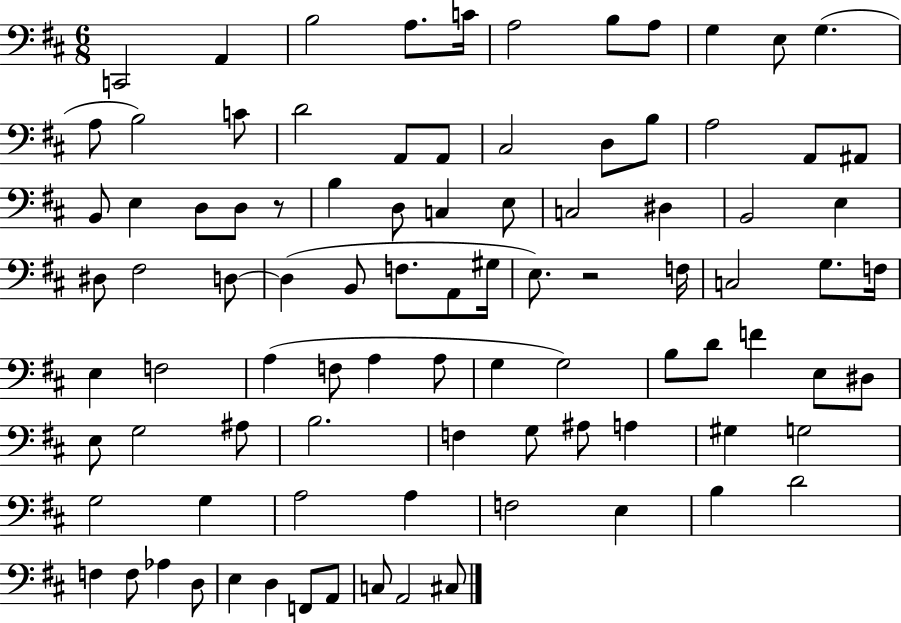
C2/h A2/q B3/h A3/e. C4/s A3/h B3/e A3/e G3/q E3/e G3/q. A3/e B3/h C4/e D4/h A2/e A2/e C#3/h D3/e B3/e A3/h A2/e A#2/e B2/e E3/q D3/e D3/e R/e B3/q D3/e C3/q E3/e C3/h D#3/q B2/h E3/q D#3/e F#3/h D3/e D3/q B2/e F3/e. A2/e G#3/s E3/e. R/h F3/s C3/h G3/e. F3/s E3/q F3/h A3/q F3/e A3/q A3/e G3/q G3/h B3/e D4/e F4/q E3/e D#3/e E3/e G3/h A#3/e B3/h. F3/q G3/e A#3/e A3/q G#3/q G3/h G3/h G3/q A3/h A3/q F3/h E3/q B3/q D4/h F3/q F3/e Ab3/q D3/e E3/q D3/q F2/e A2/e C3/e A2/h C#3/e